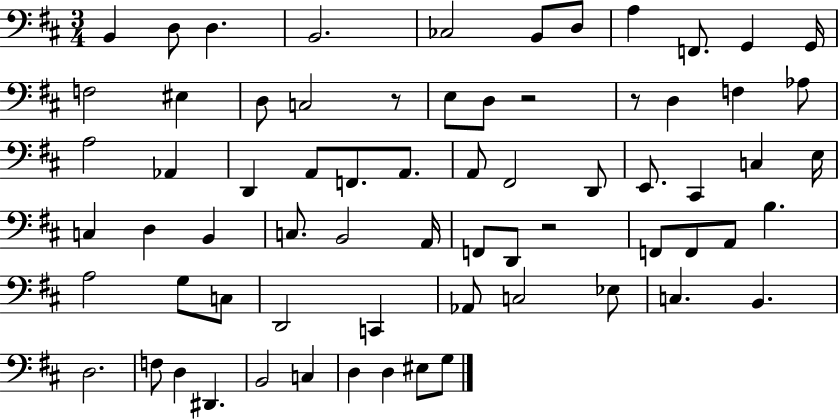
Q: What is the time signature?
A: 3/4